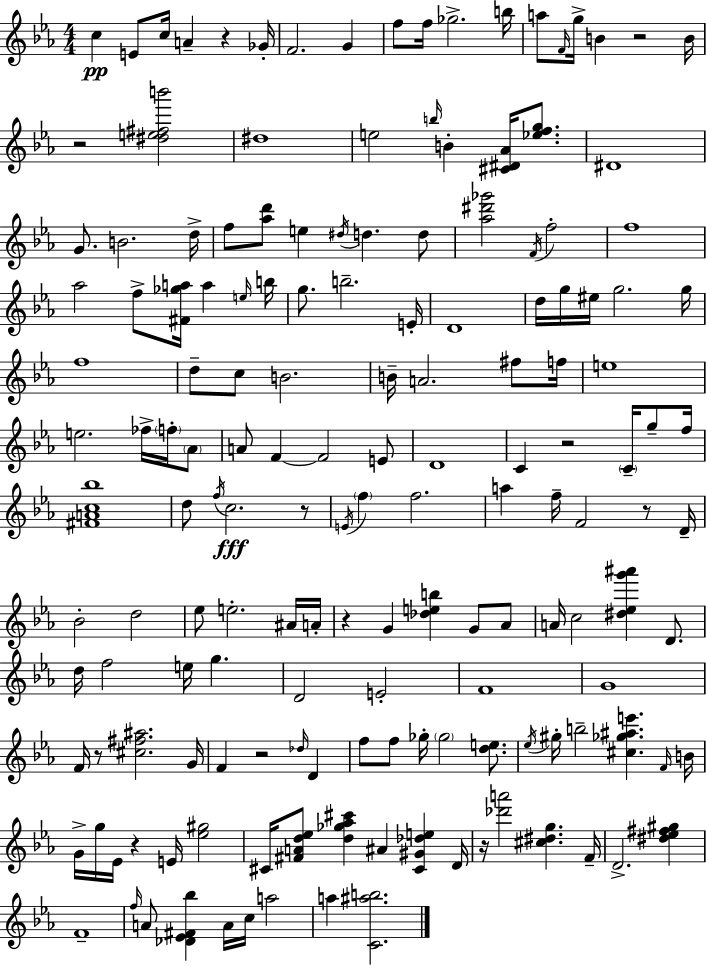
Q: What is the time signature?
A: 4/4